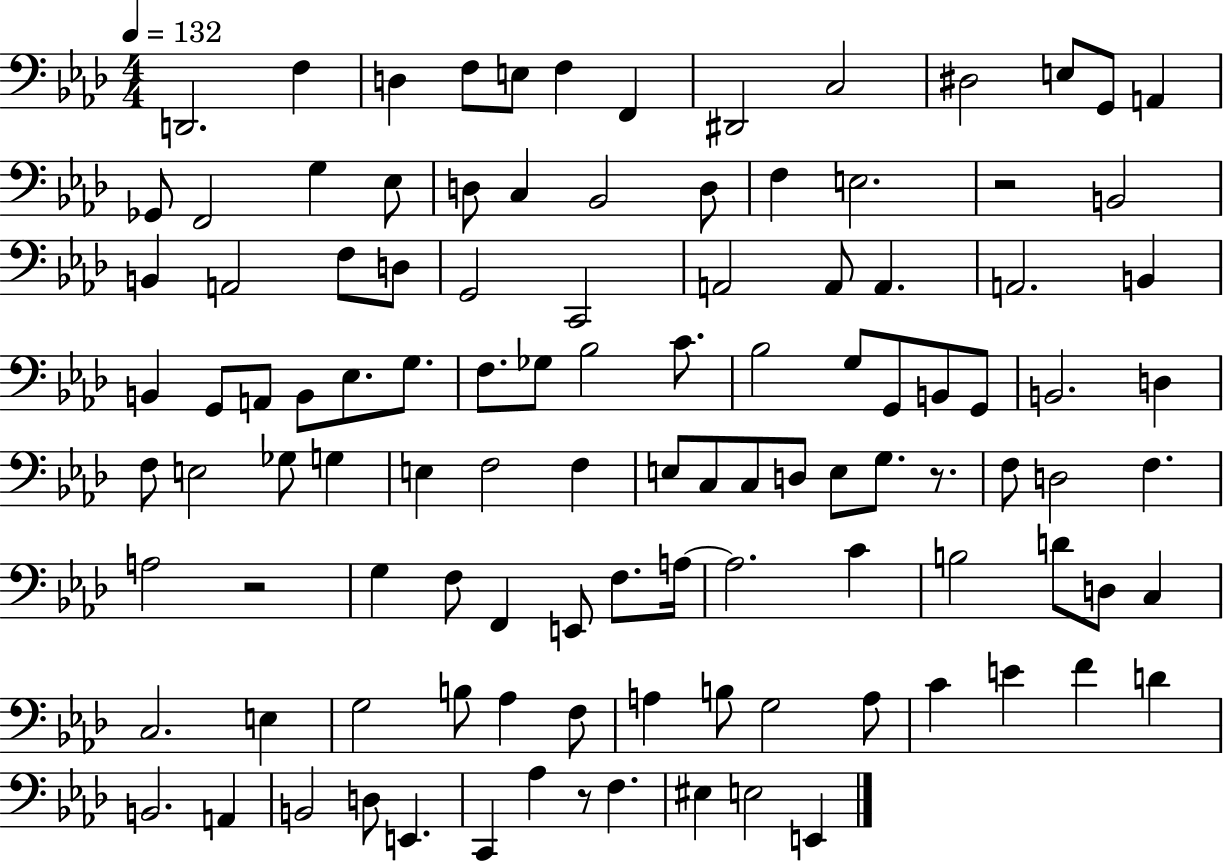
D2/h. F3/q D3/q F3/e E3/e F3/q F2/q D#2/h C3/h D#3/h E3/e G2/e A2/q Gb2/e F2/h G3/q Eb3/e D3/e C3/q Bb2/h D3/e F3/q E3/h. R/h B2/h B2/q A2/h F3/e D3/e G2/h C2/h A2/h A2/e A2/q. A2/h. B2/q B2/q G2/e A2/e B2/e Eb3/e. G3/e. F3/e. Gb3/e Bb3/h C4/e. Bb3/h G3/e G2/e B2/e G2/e B2/h. D3/q F3/e E3/h Gb3/e G3/q E3/q F3/h F3/q E3/e C3/e C3/e D3/e E3/e G3/e. R/e. F3/e D3/h F3/q. A3/h R/h G3/q F3/e F2/q E2/e F3/e. A3/s A3/h. C4/q B3/h D4/e D3/e C3/q C3/h. E3/q G3/h B3/e Ab3/q F3/e A3/q B3/e G3/h A3/e C4/q E4/q F4/q D4/q B2/h. A2/q B2/h D3/e E2/q. C2/q Ab3/q R/e F3/q. E#3/q E3/h E2/q